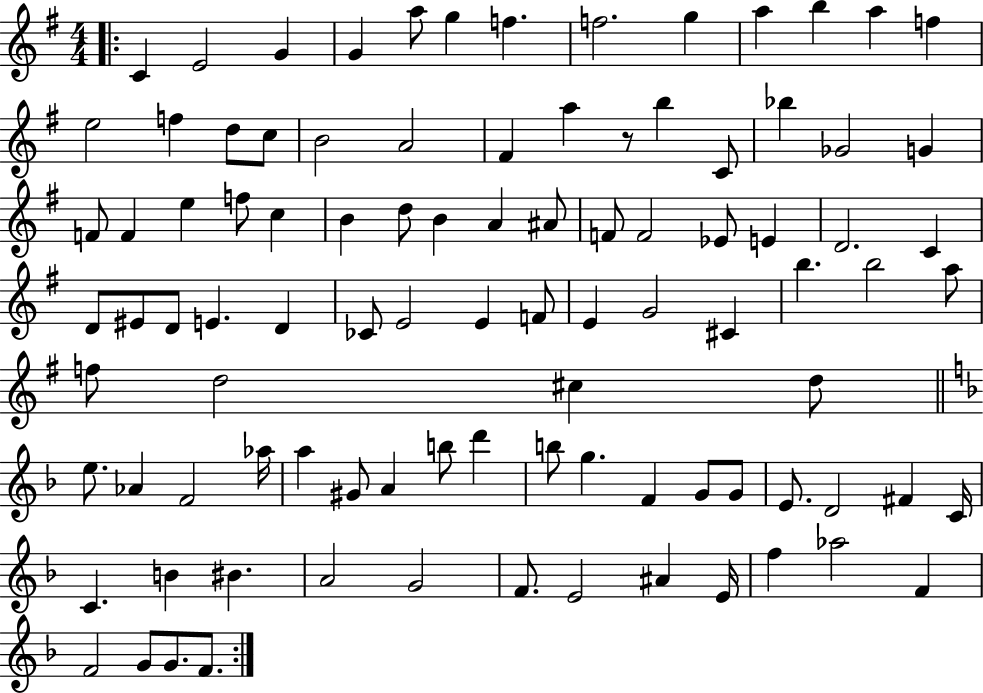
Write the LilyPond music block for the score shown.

{
  \clef treble
  \numericTimeSignature
  \time 4/4
  \key g \major
  \repeat volta 2 { \bar ".|:" c'4 e'2 g'4 | g'4 a''8 g''4 f''4. | f''2. g''4 | a''4 b''4 a''4 f''4 | \break e''2 f''4 d''8 c''8 | b'2 a'2 | fis'4 a''4 r8 b''4 c'8 | bes''4 ges'2 g'4 | \break f'8 f'4 e''4 f''8 c''4 | b'4 d''8 b'4 a'4 ais'8 | f'8 f'2 ees'8 e'4 | d'2. c'4 | \break d'8 eis'8 d'8 e'4. d'4 | ces'8 e'2 e'4 f'8 | e'4 g'2 cis'4 | b''4. b''2 a''8 | \break f''8 d''2 cis''4 d''8 | \bar "||" \break \key f \major e''8. aes'4 f'2 aes''16 | a''4 gis'8 a'4 b''8 d'''4 | b''8 g''4. f'4 g'8 g'8 | e'8. d'2 fis'4 c'16 | \break c'4. b'4 bis'4. | a'2 g'2 | f'8. e'2 ais'4 e'16 | f''4 aes''2 f'4 | \break f'2 g'8 g'8. f'8. | }
}